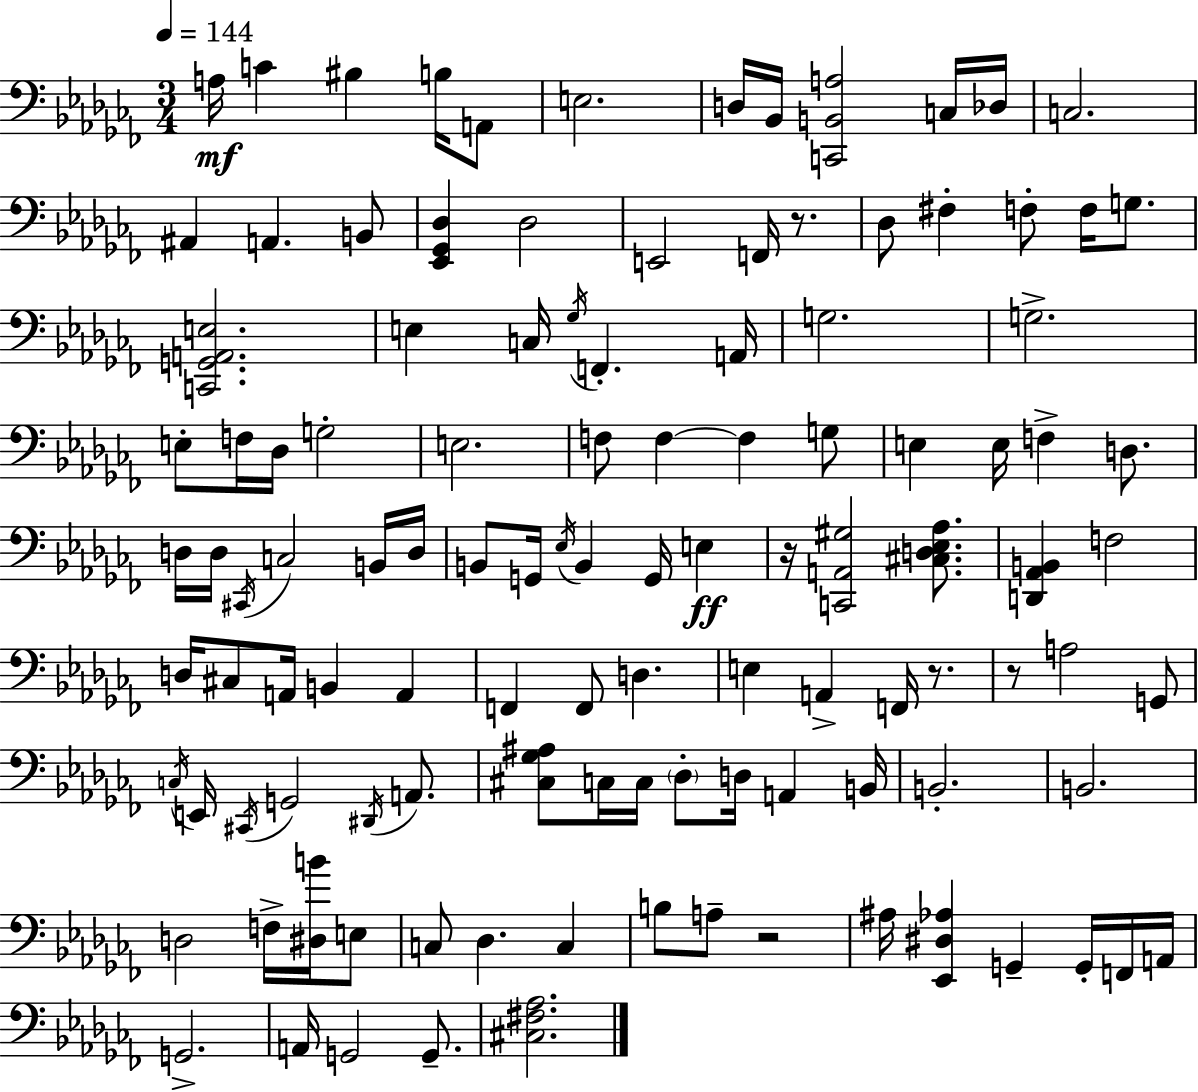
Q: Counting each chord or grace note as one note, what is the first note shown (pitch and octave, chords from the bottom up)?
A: A3